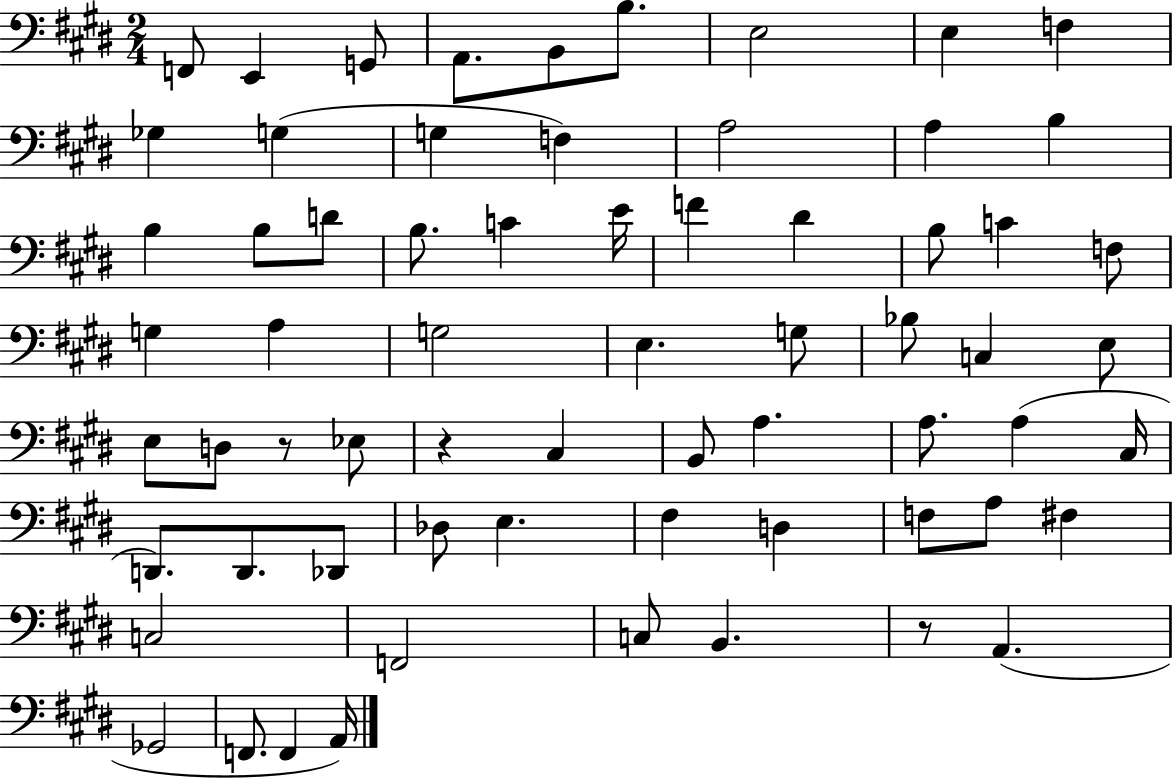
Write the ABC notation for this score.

X:1
T:
M:2/4
L:1/8
K:E clef=bass
=F,, E,,2 =G,, | A,,3/2 B,, B,3/2 | E,4 | E,2 =F,2 |
_G,2 (=G,2 | =G,2 =F,2) | A,4 | A,2 B,2 |
B,2 B, =D | B,3/2 =C2 E/2 | =F2 D2 | B, =C2 =F, |
=G,2 A,2 | =G,4 | E,3 =G, | _B, =C,2 E, |
E, =D, z _E, | z2 C,2 | B,, A,3 | A,3/2 (A,2 C,/2 |
=D,,3/2) =D,,3/2 _D,, | _D, E,3 | F,2 =D,2 | =F, A, ^F,2 |
=C,4 | =F,,4 | =C, B,,3 | z (A,,3 |
_G,,4 | =F,,3/2 =F,,2 A,,/2) |]